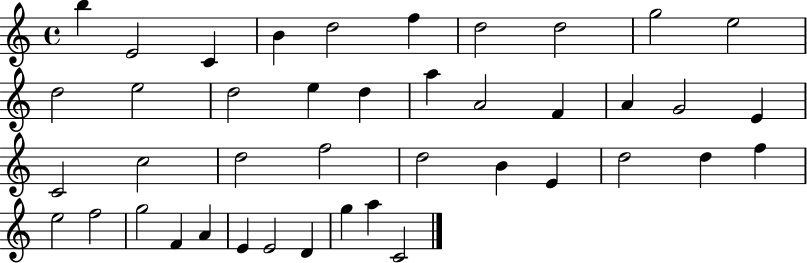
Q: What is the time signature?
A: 4/4